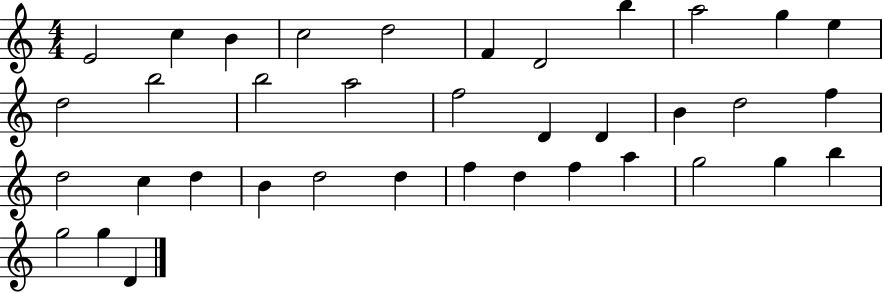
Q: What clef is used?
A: treble